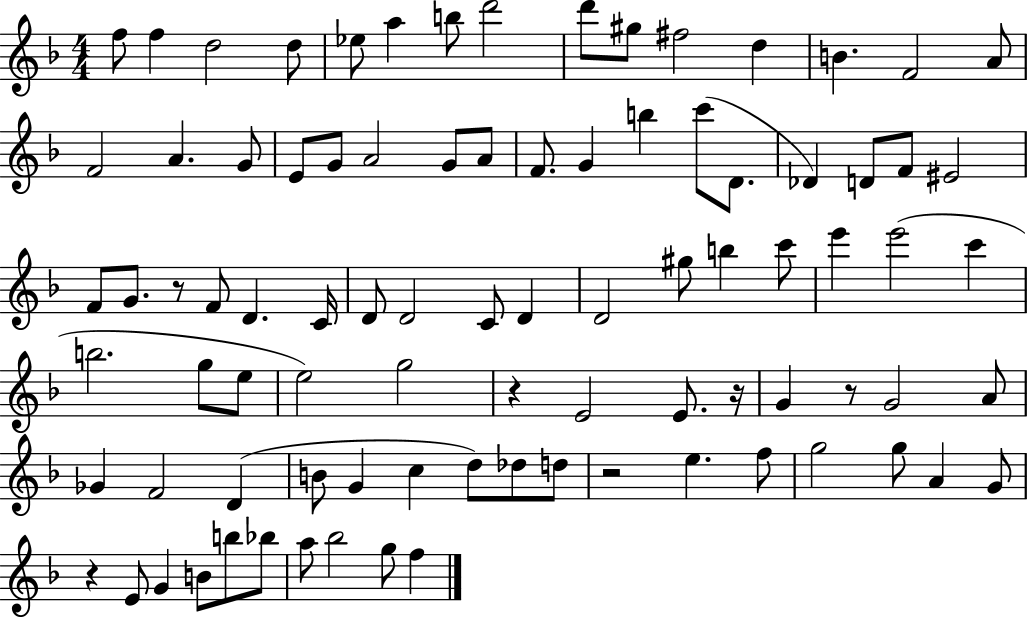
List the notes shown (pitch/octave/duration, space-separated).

F5/e F5/q D5/h D5/e Eb5/e A5/q B5/e D6/h D6/e G#5/e F#5/h D5/q B4/q. F4/h A4/e F4/h A4/q. G4/e E4/e G4/e A4/h G4/e A4/e F4/e. G4/q B5/q C6/e D4/e. Db4/q D4/e F4/e E#4/h F4/e G4/e. R/e F4/e D4/q. C4/s D4/e D4/h C4/e D4/q D4/h G#5/e B5/q C6/e E6/q E6/h C6/q B5/h. G5/e E5/e E5/h G5/h R/q E4/h E4/e. R/s G4/q R/e G4/h A4/e Gb4/q F4/h D4/q B4/e G4/q C5/q D5/e Db5/e D5/e R/h E5/q. F5/e G5/h G5/e A4/q G4/e R/q E4/e G4/q B4/e B5/e Bb5/e A5/e Bb5/h G5/e F5/q